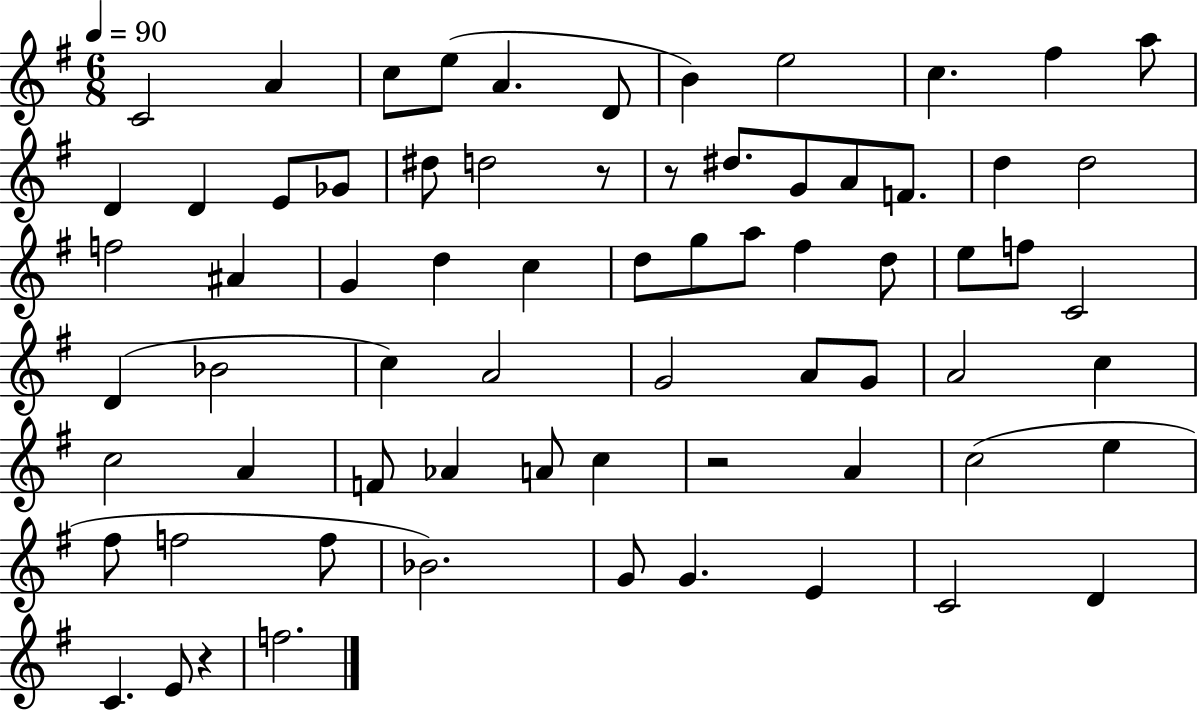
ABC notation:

X:1
T:
M:6/8
L:1/8
Q:1/4=90
K:G
C4 A2 | c (e A3 D | B2) e4 | c3 f2 a |
D2 D2 E _G | ^d =d4 z | z ^d3/2 G A =F3/2 | d2 d4 |
=f4 ^A2 | G2 d2 c2 | d g a f2 d | e =f C4 |
(D2 _B4 | c2) A4 | G4 A G | A4 c2 |
c4 A2 | =F _A2 =A c2 | z4 A2 | (c4 e2 |
f =f4 =f | _B6) | G G3 E2 | C4 D2 |
C3 E z2 | =f6 |]